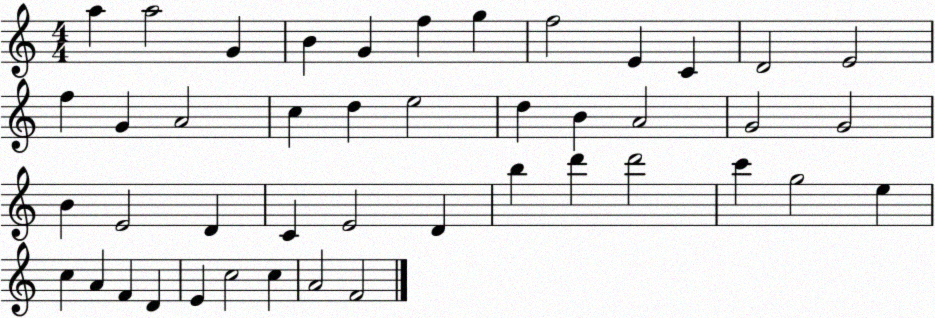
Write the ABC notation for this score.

X:1
T:
M:4/4
L:1/8
K:C
a2 a4 G2 | B2 G2 f2 g2 | f4 E2 C2 | D4 E4 |
f2 G2 A4 | c2 d2 e4 | d2 B2 A4 | G4 G4 |
B2 E4 D2 | C2 E4 D2 | b2 d'2 d'4 | c'2 g4 e2 |
c2 A2 F2 D2 | E2 c4 c2 | A4 F4 |]